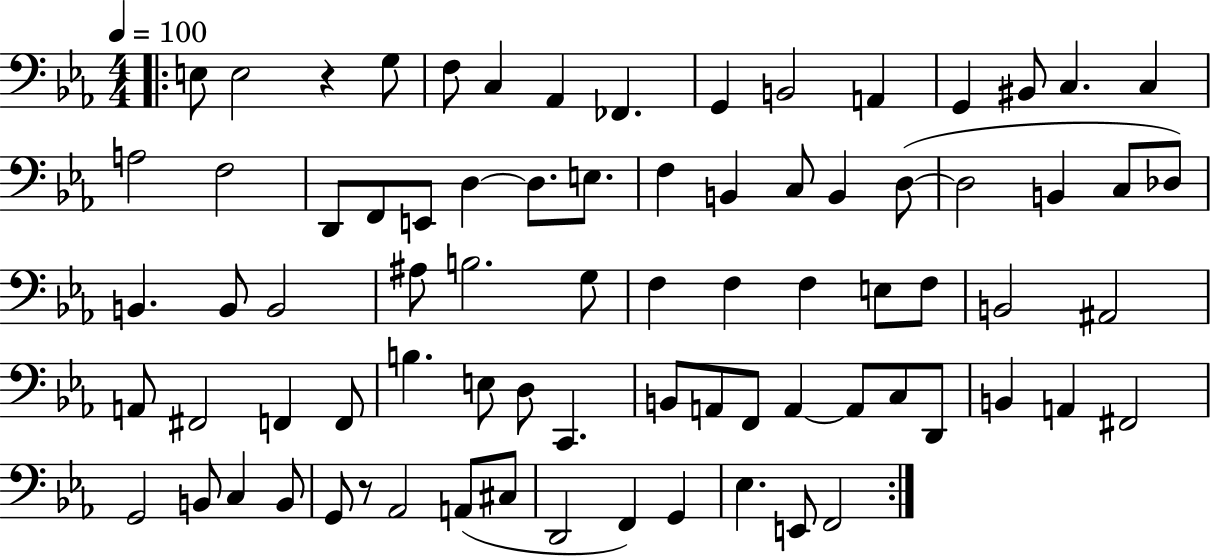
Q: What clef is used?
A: bass